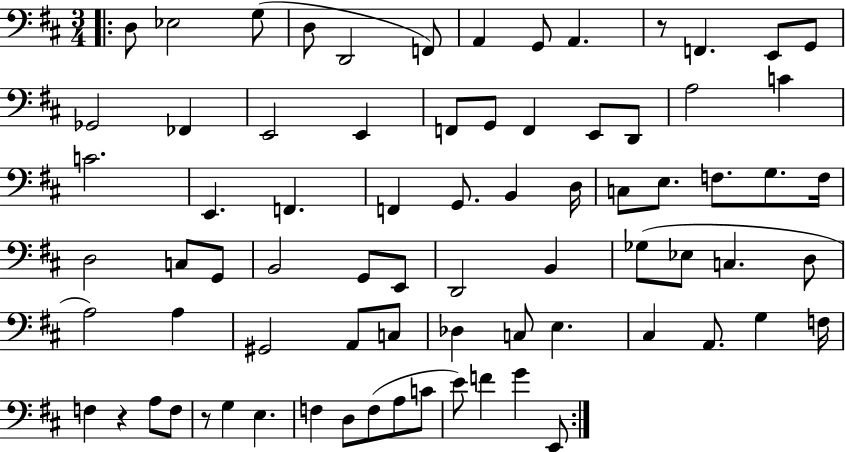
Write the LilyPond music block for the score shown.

{
  \clef bass
  \numericTimeSignature
  \time 3/4
  \key d \major
  \repeat volta 2 { \bar ".|:" d8 ees2 g8( | d8 d,2 f,8) | a,4 g,8 a,4. | r8 f,4. e,8 g,8 | \break ges,2 fes,4 | e,2 e,4 | f,8 g,8 f,4 e,8 d,8 | a2 c'4 | \break c'2. | e,4. f,4. | f,4 g,8. b,4 d16 | c8 e8. f8. g8. f16 | \break d2 c8 g,8 | b,2 g,8 e,8 | d,2 b,4 | ges8( ees8 c4. d8 | \break a2) a4 | gis,2 a,8 c8 | des4 c8 e4. | cis4 a,8. g4 f16 | \break f4 r4 a8 f8 | r8 g4 e4. | f4 d8 f8( a8 c'8 | e'8) f'4 g'4 e,8 | \break }
}